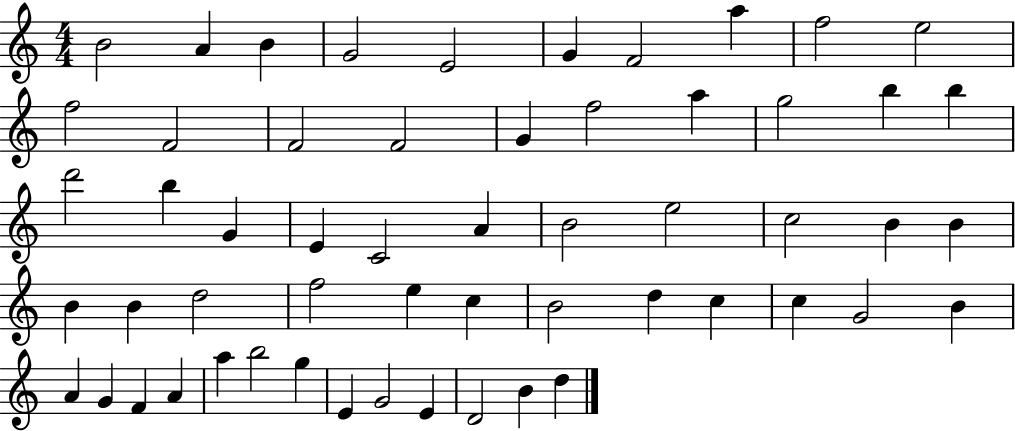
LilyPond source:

{
  \clef treble
  \numericTimeSignature
  \time 4/4
  \key c \major
  b'2 a'4 b'4 | g'2 e'2 | g'4 f'2 a''4 | f''2 e''2 | \break f''2 f'2 | f'2 f'2 | g'4 f''2 a''4 | g''2 b''4 b''4 | \break d'''2 b''4 g'4 | e'4 c'2 a'4 | b'2 e''2 | c''2 b'4 b'4 | \break b'4 b'4 d''2 | f''2 e''4 c''4 | b'2 d''4 c''4 | c''4 g'2 b'4 | \break a'4 g'4 f'4 a'4 | a''4 b''2 g''4 | e'4 g'2 e'4 | d'2 b'4 d''4 | \break \bar "|."
}